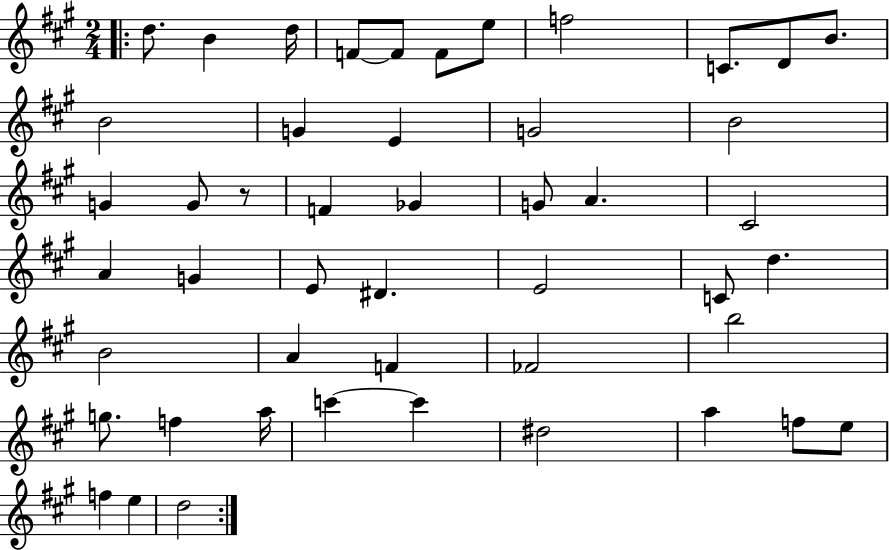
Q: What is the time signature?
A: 2/4